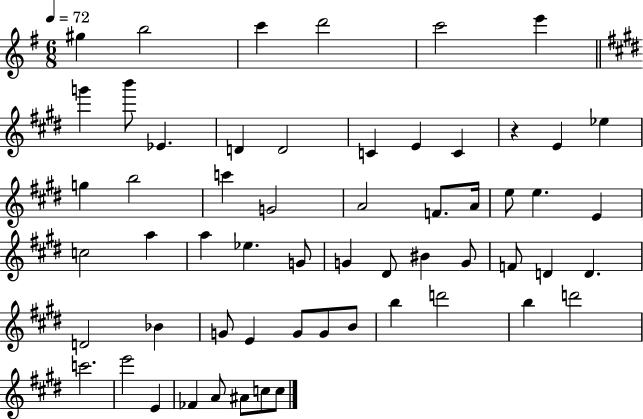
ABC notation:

X:1
T:
M:6/8
L:1/8
Q:1/4=72
K:G
^g2 b4 | c'2 d'4 | c'4 e'2 ||
K:E
=g'2 b' _E3 | =D2 =D4 | =C2 E2 =C2 | z2 E2 _e2 |
=g2 b4 | =c'2 =G4 | A4 =F3/2 A/2 | e e3 E2 |
=c4 a2 | a2 _e3 =G | =G2 D ^B2 =G | =F =D2 =D3 |
=D4 _B2 | =G E2 =G =G B | b2 =d'4 | b2 =d'4 |
=c'6 | e'4 E2 | _F2 A ^A =c =c |]